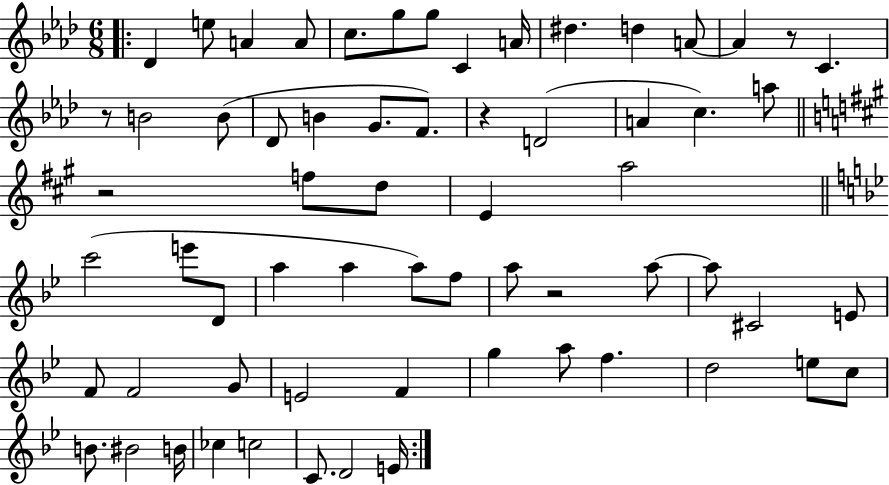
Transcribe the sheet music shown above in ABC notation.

X:1
T:
M:6/8
L:1/8
K:Ab
|: D2 =e =A2 =A | c3/2 g g C2 =A/2 | ^d3 =d2 =A- | =A2 z C3 |
z =B4 (=B | D =B2 G3/2 F3/2) | z2 (=D4 | =A2 c3) =a ||
K:A
z4 =f d | E2 a4 ||
K:Bb
(c'4 =e' D | a2 a2 a) f | a z4 a- | a ^C4 =E |
F F4 G | =E4 F2 | g2 a f3 | d4 =e c |
=B3/2 ^B4 =B/2 | _c2 =c4 | C3/2 D4 =E/2 :|